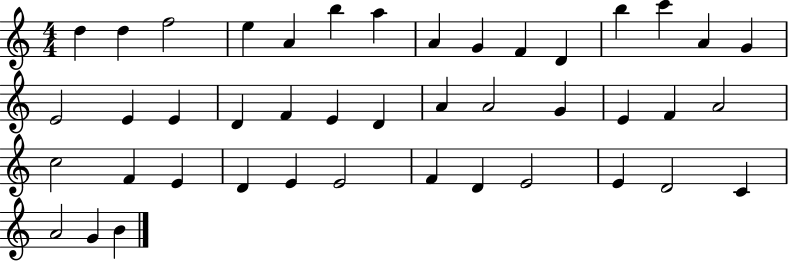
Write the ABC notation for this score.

X:1
T:
M:4/4
L:1/8
K:C
d2 d2 f4 | e2 A2 b2 a2 | A2 G2 F2 D2 | b2 c'2 A2 G2 |
E4 E2 E2 | D2 F2 E2 D2 | A2 A4 G2 | E2 F2 A4 |
c4 F2 E2 | D2 E2 E4 | F2 D2 E4 | E2 D4 C2 |
A4 G2 B2 |]